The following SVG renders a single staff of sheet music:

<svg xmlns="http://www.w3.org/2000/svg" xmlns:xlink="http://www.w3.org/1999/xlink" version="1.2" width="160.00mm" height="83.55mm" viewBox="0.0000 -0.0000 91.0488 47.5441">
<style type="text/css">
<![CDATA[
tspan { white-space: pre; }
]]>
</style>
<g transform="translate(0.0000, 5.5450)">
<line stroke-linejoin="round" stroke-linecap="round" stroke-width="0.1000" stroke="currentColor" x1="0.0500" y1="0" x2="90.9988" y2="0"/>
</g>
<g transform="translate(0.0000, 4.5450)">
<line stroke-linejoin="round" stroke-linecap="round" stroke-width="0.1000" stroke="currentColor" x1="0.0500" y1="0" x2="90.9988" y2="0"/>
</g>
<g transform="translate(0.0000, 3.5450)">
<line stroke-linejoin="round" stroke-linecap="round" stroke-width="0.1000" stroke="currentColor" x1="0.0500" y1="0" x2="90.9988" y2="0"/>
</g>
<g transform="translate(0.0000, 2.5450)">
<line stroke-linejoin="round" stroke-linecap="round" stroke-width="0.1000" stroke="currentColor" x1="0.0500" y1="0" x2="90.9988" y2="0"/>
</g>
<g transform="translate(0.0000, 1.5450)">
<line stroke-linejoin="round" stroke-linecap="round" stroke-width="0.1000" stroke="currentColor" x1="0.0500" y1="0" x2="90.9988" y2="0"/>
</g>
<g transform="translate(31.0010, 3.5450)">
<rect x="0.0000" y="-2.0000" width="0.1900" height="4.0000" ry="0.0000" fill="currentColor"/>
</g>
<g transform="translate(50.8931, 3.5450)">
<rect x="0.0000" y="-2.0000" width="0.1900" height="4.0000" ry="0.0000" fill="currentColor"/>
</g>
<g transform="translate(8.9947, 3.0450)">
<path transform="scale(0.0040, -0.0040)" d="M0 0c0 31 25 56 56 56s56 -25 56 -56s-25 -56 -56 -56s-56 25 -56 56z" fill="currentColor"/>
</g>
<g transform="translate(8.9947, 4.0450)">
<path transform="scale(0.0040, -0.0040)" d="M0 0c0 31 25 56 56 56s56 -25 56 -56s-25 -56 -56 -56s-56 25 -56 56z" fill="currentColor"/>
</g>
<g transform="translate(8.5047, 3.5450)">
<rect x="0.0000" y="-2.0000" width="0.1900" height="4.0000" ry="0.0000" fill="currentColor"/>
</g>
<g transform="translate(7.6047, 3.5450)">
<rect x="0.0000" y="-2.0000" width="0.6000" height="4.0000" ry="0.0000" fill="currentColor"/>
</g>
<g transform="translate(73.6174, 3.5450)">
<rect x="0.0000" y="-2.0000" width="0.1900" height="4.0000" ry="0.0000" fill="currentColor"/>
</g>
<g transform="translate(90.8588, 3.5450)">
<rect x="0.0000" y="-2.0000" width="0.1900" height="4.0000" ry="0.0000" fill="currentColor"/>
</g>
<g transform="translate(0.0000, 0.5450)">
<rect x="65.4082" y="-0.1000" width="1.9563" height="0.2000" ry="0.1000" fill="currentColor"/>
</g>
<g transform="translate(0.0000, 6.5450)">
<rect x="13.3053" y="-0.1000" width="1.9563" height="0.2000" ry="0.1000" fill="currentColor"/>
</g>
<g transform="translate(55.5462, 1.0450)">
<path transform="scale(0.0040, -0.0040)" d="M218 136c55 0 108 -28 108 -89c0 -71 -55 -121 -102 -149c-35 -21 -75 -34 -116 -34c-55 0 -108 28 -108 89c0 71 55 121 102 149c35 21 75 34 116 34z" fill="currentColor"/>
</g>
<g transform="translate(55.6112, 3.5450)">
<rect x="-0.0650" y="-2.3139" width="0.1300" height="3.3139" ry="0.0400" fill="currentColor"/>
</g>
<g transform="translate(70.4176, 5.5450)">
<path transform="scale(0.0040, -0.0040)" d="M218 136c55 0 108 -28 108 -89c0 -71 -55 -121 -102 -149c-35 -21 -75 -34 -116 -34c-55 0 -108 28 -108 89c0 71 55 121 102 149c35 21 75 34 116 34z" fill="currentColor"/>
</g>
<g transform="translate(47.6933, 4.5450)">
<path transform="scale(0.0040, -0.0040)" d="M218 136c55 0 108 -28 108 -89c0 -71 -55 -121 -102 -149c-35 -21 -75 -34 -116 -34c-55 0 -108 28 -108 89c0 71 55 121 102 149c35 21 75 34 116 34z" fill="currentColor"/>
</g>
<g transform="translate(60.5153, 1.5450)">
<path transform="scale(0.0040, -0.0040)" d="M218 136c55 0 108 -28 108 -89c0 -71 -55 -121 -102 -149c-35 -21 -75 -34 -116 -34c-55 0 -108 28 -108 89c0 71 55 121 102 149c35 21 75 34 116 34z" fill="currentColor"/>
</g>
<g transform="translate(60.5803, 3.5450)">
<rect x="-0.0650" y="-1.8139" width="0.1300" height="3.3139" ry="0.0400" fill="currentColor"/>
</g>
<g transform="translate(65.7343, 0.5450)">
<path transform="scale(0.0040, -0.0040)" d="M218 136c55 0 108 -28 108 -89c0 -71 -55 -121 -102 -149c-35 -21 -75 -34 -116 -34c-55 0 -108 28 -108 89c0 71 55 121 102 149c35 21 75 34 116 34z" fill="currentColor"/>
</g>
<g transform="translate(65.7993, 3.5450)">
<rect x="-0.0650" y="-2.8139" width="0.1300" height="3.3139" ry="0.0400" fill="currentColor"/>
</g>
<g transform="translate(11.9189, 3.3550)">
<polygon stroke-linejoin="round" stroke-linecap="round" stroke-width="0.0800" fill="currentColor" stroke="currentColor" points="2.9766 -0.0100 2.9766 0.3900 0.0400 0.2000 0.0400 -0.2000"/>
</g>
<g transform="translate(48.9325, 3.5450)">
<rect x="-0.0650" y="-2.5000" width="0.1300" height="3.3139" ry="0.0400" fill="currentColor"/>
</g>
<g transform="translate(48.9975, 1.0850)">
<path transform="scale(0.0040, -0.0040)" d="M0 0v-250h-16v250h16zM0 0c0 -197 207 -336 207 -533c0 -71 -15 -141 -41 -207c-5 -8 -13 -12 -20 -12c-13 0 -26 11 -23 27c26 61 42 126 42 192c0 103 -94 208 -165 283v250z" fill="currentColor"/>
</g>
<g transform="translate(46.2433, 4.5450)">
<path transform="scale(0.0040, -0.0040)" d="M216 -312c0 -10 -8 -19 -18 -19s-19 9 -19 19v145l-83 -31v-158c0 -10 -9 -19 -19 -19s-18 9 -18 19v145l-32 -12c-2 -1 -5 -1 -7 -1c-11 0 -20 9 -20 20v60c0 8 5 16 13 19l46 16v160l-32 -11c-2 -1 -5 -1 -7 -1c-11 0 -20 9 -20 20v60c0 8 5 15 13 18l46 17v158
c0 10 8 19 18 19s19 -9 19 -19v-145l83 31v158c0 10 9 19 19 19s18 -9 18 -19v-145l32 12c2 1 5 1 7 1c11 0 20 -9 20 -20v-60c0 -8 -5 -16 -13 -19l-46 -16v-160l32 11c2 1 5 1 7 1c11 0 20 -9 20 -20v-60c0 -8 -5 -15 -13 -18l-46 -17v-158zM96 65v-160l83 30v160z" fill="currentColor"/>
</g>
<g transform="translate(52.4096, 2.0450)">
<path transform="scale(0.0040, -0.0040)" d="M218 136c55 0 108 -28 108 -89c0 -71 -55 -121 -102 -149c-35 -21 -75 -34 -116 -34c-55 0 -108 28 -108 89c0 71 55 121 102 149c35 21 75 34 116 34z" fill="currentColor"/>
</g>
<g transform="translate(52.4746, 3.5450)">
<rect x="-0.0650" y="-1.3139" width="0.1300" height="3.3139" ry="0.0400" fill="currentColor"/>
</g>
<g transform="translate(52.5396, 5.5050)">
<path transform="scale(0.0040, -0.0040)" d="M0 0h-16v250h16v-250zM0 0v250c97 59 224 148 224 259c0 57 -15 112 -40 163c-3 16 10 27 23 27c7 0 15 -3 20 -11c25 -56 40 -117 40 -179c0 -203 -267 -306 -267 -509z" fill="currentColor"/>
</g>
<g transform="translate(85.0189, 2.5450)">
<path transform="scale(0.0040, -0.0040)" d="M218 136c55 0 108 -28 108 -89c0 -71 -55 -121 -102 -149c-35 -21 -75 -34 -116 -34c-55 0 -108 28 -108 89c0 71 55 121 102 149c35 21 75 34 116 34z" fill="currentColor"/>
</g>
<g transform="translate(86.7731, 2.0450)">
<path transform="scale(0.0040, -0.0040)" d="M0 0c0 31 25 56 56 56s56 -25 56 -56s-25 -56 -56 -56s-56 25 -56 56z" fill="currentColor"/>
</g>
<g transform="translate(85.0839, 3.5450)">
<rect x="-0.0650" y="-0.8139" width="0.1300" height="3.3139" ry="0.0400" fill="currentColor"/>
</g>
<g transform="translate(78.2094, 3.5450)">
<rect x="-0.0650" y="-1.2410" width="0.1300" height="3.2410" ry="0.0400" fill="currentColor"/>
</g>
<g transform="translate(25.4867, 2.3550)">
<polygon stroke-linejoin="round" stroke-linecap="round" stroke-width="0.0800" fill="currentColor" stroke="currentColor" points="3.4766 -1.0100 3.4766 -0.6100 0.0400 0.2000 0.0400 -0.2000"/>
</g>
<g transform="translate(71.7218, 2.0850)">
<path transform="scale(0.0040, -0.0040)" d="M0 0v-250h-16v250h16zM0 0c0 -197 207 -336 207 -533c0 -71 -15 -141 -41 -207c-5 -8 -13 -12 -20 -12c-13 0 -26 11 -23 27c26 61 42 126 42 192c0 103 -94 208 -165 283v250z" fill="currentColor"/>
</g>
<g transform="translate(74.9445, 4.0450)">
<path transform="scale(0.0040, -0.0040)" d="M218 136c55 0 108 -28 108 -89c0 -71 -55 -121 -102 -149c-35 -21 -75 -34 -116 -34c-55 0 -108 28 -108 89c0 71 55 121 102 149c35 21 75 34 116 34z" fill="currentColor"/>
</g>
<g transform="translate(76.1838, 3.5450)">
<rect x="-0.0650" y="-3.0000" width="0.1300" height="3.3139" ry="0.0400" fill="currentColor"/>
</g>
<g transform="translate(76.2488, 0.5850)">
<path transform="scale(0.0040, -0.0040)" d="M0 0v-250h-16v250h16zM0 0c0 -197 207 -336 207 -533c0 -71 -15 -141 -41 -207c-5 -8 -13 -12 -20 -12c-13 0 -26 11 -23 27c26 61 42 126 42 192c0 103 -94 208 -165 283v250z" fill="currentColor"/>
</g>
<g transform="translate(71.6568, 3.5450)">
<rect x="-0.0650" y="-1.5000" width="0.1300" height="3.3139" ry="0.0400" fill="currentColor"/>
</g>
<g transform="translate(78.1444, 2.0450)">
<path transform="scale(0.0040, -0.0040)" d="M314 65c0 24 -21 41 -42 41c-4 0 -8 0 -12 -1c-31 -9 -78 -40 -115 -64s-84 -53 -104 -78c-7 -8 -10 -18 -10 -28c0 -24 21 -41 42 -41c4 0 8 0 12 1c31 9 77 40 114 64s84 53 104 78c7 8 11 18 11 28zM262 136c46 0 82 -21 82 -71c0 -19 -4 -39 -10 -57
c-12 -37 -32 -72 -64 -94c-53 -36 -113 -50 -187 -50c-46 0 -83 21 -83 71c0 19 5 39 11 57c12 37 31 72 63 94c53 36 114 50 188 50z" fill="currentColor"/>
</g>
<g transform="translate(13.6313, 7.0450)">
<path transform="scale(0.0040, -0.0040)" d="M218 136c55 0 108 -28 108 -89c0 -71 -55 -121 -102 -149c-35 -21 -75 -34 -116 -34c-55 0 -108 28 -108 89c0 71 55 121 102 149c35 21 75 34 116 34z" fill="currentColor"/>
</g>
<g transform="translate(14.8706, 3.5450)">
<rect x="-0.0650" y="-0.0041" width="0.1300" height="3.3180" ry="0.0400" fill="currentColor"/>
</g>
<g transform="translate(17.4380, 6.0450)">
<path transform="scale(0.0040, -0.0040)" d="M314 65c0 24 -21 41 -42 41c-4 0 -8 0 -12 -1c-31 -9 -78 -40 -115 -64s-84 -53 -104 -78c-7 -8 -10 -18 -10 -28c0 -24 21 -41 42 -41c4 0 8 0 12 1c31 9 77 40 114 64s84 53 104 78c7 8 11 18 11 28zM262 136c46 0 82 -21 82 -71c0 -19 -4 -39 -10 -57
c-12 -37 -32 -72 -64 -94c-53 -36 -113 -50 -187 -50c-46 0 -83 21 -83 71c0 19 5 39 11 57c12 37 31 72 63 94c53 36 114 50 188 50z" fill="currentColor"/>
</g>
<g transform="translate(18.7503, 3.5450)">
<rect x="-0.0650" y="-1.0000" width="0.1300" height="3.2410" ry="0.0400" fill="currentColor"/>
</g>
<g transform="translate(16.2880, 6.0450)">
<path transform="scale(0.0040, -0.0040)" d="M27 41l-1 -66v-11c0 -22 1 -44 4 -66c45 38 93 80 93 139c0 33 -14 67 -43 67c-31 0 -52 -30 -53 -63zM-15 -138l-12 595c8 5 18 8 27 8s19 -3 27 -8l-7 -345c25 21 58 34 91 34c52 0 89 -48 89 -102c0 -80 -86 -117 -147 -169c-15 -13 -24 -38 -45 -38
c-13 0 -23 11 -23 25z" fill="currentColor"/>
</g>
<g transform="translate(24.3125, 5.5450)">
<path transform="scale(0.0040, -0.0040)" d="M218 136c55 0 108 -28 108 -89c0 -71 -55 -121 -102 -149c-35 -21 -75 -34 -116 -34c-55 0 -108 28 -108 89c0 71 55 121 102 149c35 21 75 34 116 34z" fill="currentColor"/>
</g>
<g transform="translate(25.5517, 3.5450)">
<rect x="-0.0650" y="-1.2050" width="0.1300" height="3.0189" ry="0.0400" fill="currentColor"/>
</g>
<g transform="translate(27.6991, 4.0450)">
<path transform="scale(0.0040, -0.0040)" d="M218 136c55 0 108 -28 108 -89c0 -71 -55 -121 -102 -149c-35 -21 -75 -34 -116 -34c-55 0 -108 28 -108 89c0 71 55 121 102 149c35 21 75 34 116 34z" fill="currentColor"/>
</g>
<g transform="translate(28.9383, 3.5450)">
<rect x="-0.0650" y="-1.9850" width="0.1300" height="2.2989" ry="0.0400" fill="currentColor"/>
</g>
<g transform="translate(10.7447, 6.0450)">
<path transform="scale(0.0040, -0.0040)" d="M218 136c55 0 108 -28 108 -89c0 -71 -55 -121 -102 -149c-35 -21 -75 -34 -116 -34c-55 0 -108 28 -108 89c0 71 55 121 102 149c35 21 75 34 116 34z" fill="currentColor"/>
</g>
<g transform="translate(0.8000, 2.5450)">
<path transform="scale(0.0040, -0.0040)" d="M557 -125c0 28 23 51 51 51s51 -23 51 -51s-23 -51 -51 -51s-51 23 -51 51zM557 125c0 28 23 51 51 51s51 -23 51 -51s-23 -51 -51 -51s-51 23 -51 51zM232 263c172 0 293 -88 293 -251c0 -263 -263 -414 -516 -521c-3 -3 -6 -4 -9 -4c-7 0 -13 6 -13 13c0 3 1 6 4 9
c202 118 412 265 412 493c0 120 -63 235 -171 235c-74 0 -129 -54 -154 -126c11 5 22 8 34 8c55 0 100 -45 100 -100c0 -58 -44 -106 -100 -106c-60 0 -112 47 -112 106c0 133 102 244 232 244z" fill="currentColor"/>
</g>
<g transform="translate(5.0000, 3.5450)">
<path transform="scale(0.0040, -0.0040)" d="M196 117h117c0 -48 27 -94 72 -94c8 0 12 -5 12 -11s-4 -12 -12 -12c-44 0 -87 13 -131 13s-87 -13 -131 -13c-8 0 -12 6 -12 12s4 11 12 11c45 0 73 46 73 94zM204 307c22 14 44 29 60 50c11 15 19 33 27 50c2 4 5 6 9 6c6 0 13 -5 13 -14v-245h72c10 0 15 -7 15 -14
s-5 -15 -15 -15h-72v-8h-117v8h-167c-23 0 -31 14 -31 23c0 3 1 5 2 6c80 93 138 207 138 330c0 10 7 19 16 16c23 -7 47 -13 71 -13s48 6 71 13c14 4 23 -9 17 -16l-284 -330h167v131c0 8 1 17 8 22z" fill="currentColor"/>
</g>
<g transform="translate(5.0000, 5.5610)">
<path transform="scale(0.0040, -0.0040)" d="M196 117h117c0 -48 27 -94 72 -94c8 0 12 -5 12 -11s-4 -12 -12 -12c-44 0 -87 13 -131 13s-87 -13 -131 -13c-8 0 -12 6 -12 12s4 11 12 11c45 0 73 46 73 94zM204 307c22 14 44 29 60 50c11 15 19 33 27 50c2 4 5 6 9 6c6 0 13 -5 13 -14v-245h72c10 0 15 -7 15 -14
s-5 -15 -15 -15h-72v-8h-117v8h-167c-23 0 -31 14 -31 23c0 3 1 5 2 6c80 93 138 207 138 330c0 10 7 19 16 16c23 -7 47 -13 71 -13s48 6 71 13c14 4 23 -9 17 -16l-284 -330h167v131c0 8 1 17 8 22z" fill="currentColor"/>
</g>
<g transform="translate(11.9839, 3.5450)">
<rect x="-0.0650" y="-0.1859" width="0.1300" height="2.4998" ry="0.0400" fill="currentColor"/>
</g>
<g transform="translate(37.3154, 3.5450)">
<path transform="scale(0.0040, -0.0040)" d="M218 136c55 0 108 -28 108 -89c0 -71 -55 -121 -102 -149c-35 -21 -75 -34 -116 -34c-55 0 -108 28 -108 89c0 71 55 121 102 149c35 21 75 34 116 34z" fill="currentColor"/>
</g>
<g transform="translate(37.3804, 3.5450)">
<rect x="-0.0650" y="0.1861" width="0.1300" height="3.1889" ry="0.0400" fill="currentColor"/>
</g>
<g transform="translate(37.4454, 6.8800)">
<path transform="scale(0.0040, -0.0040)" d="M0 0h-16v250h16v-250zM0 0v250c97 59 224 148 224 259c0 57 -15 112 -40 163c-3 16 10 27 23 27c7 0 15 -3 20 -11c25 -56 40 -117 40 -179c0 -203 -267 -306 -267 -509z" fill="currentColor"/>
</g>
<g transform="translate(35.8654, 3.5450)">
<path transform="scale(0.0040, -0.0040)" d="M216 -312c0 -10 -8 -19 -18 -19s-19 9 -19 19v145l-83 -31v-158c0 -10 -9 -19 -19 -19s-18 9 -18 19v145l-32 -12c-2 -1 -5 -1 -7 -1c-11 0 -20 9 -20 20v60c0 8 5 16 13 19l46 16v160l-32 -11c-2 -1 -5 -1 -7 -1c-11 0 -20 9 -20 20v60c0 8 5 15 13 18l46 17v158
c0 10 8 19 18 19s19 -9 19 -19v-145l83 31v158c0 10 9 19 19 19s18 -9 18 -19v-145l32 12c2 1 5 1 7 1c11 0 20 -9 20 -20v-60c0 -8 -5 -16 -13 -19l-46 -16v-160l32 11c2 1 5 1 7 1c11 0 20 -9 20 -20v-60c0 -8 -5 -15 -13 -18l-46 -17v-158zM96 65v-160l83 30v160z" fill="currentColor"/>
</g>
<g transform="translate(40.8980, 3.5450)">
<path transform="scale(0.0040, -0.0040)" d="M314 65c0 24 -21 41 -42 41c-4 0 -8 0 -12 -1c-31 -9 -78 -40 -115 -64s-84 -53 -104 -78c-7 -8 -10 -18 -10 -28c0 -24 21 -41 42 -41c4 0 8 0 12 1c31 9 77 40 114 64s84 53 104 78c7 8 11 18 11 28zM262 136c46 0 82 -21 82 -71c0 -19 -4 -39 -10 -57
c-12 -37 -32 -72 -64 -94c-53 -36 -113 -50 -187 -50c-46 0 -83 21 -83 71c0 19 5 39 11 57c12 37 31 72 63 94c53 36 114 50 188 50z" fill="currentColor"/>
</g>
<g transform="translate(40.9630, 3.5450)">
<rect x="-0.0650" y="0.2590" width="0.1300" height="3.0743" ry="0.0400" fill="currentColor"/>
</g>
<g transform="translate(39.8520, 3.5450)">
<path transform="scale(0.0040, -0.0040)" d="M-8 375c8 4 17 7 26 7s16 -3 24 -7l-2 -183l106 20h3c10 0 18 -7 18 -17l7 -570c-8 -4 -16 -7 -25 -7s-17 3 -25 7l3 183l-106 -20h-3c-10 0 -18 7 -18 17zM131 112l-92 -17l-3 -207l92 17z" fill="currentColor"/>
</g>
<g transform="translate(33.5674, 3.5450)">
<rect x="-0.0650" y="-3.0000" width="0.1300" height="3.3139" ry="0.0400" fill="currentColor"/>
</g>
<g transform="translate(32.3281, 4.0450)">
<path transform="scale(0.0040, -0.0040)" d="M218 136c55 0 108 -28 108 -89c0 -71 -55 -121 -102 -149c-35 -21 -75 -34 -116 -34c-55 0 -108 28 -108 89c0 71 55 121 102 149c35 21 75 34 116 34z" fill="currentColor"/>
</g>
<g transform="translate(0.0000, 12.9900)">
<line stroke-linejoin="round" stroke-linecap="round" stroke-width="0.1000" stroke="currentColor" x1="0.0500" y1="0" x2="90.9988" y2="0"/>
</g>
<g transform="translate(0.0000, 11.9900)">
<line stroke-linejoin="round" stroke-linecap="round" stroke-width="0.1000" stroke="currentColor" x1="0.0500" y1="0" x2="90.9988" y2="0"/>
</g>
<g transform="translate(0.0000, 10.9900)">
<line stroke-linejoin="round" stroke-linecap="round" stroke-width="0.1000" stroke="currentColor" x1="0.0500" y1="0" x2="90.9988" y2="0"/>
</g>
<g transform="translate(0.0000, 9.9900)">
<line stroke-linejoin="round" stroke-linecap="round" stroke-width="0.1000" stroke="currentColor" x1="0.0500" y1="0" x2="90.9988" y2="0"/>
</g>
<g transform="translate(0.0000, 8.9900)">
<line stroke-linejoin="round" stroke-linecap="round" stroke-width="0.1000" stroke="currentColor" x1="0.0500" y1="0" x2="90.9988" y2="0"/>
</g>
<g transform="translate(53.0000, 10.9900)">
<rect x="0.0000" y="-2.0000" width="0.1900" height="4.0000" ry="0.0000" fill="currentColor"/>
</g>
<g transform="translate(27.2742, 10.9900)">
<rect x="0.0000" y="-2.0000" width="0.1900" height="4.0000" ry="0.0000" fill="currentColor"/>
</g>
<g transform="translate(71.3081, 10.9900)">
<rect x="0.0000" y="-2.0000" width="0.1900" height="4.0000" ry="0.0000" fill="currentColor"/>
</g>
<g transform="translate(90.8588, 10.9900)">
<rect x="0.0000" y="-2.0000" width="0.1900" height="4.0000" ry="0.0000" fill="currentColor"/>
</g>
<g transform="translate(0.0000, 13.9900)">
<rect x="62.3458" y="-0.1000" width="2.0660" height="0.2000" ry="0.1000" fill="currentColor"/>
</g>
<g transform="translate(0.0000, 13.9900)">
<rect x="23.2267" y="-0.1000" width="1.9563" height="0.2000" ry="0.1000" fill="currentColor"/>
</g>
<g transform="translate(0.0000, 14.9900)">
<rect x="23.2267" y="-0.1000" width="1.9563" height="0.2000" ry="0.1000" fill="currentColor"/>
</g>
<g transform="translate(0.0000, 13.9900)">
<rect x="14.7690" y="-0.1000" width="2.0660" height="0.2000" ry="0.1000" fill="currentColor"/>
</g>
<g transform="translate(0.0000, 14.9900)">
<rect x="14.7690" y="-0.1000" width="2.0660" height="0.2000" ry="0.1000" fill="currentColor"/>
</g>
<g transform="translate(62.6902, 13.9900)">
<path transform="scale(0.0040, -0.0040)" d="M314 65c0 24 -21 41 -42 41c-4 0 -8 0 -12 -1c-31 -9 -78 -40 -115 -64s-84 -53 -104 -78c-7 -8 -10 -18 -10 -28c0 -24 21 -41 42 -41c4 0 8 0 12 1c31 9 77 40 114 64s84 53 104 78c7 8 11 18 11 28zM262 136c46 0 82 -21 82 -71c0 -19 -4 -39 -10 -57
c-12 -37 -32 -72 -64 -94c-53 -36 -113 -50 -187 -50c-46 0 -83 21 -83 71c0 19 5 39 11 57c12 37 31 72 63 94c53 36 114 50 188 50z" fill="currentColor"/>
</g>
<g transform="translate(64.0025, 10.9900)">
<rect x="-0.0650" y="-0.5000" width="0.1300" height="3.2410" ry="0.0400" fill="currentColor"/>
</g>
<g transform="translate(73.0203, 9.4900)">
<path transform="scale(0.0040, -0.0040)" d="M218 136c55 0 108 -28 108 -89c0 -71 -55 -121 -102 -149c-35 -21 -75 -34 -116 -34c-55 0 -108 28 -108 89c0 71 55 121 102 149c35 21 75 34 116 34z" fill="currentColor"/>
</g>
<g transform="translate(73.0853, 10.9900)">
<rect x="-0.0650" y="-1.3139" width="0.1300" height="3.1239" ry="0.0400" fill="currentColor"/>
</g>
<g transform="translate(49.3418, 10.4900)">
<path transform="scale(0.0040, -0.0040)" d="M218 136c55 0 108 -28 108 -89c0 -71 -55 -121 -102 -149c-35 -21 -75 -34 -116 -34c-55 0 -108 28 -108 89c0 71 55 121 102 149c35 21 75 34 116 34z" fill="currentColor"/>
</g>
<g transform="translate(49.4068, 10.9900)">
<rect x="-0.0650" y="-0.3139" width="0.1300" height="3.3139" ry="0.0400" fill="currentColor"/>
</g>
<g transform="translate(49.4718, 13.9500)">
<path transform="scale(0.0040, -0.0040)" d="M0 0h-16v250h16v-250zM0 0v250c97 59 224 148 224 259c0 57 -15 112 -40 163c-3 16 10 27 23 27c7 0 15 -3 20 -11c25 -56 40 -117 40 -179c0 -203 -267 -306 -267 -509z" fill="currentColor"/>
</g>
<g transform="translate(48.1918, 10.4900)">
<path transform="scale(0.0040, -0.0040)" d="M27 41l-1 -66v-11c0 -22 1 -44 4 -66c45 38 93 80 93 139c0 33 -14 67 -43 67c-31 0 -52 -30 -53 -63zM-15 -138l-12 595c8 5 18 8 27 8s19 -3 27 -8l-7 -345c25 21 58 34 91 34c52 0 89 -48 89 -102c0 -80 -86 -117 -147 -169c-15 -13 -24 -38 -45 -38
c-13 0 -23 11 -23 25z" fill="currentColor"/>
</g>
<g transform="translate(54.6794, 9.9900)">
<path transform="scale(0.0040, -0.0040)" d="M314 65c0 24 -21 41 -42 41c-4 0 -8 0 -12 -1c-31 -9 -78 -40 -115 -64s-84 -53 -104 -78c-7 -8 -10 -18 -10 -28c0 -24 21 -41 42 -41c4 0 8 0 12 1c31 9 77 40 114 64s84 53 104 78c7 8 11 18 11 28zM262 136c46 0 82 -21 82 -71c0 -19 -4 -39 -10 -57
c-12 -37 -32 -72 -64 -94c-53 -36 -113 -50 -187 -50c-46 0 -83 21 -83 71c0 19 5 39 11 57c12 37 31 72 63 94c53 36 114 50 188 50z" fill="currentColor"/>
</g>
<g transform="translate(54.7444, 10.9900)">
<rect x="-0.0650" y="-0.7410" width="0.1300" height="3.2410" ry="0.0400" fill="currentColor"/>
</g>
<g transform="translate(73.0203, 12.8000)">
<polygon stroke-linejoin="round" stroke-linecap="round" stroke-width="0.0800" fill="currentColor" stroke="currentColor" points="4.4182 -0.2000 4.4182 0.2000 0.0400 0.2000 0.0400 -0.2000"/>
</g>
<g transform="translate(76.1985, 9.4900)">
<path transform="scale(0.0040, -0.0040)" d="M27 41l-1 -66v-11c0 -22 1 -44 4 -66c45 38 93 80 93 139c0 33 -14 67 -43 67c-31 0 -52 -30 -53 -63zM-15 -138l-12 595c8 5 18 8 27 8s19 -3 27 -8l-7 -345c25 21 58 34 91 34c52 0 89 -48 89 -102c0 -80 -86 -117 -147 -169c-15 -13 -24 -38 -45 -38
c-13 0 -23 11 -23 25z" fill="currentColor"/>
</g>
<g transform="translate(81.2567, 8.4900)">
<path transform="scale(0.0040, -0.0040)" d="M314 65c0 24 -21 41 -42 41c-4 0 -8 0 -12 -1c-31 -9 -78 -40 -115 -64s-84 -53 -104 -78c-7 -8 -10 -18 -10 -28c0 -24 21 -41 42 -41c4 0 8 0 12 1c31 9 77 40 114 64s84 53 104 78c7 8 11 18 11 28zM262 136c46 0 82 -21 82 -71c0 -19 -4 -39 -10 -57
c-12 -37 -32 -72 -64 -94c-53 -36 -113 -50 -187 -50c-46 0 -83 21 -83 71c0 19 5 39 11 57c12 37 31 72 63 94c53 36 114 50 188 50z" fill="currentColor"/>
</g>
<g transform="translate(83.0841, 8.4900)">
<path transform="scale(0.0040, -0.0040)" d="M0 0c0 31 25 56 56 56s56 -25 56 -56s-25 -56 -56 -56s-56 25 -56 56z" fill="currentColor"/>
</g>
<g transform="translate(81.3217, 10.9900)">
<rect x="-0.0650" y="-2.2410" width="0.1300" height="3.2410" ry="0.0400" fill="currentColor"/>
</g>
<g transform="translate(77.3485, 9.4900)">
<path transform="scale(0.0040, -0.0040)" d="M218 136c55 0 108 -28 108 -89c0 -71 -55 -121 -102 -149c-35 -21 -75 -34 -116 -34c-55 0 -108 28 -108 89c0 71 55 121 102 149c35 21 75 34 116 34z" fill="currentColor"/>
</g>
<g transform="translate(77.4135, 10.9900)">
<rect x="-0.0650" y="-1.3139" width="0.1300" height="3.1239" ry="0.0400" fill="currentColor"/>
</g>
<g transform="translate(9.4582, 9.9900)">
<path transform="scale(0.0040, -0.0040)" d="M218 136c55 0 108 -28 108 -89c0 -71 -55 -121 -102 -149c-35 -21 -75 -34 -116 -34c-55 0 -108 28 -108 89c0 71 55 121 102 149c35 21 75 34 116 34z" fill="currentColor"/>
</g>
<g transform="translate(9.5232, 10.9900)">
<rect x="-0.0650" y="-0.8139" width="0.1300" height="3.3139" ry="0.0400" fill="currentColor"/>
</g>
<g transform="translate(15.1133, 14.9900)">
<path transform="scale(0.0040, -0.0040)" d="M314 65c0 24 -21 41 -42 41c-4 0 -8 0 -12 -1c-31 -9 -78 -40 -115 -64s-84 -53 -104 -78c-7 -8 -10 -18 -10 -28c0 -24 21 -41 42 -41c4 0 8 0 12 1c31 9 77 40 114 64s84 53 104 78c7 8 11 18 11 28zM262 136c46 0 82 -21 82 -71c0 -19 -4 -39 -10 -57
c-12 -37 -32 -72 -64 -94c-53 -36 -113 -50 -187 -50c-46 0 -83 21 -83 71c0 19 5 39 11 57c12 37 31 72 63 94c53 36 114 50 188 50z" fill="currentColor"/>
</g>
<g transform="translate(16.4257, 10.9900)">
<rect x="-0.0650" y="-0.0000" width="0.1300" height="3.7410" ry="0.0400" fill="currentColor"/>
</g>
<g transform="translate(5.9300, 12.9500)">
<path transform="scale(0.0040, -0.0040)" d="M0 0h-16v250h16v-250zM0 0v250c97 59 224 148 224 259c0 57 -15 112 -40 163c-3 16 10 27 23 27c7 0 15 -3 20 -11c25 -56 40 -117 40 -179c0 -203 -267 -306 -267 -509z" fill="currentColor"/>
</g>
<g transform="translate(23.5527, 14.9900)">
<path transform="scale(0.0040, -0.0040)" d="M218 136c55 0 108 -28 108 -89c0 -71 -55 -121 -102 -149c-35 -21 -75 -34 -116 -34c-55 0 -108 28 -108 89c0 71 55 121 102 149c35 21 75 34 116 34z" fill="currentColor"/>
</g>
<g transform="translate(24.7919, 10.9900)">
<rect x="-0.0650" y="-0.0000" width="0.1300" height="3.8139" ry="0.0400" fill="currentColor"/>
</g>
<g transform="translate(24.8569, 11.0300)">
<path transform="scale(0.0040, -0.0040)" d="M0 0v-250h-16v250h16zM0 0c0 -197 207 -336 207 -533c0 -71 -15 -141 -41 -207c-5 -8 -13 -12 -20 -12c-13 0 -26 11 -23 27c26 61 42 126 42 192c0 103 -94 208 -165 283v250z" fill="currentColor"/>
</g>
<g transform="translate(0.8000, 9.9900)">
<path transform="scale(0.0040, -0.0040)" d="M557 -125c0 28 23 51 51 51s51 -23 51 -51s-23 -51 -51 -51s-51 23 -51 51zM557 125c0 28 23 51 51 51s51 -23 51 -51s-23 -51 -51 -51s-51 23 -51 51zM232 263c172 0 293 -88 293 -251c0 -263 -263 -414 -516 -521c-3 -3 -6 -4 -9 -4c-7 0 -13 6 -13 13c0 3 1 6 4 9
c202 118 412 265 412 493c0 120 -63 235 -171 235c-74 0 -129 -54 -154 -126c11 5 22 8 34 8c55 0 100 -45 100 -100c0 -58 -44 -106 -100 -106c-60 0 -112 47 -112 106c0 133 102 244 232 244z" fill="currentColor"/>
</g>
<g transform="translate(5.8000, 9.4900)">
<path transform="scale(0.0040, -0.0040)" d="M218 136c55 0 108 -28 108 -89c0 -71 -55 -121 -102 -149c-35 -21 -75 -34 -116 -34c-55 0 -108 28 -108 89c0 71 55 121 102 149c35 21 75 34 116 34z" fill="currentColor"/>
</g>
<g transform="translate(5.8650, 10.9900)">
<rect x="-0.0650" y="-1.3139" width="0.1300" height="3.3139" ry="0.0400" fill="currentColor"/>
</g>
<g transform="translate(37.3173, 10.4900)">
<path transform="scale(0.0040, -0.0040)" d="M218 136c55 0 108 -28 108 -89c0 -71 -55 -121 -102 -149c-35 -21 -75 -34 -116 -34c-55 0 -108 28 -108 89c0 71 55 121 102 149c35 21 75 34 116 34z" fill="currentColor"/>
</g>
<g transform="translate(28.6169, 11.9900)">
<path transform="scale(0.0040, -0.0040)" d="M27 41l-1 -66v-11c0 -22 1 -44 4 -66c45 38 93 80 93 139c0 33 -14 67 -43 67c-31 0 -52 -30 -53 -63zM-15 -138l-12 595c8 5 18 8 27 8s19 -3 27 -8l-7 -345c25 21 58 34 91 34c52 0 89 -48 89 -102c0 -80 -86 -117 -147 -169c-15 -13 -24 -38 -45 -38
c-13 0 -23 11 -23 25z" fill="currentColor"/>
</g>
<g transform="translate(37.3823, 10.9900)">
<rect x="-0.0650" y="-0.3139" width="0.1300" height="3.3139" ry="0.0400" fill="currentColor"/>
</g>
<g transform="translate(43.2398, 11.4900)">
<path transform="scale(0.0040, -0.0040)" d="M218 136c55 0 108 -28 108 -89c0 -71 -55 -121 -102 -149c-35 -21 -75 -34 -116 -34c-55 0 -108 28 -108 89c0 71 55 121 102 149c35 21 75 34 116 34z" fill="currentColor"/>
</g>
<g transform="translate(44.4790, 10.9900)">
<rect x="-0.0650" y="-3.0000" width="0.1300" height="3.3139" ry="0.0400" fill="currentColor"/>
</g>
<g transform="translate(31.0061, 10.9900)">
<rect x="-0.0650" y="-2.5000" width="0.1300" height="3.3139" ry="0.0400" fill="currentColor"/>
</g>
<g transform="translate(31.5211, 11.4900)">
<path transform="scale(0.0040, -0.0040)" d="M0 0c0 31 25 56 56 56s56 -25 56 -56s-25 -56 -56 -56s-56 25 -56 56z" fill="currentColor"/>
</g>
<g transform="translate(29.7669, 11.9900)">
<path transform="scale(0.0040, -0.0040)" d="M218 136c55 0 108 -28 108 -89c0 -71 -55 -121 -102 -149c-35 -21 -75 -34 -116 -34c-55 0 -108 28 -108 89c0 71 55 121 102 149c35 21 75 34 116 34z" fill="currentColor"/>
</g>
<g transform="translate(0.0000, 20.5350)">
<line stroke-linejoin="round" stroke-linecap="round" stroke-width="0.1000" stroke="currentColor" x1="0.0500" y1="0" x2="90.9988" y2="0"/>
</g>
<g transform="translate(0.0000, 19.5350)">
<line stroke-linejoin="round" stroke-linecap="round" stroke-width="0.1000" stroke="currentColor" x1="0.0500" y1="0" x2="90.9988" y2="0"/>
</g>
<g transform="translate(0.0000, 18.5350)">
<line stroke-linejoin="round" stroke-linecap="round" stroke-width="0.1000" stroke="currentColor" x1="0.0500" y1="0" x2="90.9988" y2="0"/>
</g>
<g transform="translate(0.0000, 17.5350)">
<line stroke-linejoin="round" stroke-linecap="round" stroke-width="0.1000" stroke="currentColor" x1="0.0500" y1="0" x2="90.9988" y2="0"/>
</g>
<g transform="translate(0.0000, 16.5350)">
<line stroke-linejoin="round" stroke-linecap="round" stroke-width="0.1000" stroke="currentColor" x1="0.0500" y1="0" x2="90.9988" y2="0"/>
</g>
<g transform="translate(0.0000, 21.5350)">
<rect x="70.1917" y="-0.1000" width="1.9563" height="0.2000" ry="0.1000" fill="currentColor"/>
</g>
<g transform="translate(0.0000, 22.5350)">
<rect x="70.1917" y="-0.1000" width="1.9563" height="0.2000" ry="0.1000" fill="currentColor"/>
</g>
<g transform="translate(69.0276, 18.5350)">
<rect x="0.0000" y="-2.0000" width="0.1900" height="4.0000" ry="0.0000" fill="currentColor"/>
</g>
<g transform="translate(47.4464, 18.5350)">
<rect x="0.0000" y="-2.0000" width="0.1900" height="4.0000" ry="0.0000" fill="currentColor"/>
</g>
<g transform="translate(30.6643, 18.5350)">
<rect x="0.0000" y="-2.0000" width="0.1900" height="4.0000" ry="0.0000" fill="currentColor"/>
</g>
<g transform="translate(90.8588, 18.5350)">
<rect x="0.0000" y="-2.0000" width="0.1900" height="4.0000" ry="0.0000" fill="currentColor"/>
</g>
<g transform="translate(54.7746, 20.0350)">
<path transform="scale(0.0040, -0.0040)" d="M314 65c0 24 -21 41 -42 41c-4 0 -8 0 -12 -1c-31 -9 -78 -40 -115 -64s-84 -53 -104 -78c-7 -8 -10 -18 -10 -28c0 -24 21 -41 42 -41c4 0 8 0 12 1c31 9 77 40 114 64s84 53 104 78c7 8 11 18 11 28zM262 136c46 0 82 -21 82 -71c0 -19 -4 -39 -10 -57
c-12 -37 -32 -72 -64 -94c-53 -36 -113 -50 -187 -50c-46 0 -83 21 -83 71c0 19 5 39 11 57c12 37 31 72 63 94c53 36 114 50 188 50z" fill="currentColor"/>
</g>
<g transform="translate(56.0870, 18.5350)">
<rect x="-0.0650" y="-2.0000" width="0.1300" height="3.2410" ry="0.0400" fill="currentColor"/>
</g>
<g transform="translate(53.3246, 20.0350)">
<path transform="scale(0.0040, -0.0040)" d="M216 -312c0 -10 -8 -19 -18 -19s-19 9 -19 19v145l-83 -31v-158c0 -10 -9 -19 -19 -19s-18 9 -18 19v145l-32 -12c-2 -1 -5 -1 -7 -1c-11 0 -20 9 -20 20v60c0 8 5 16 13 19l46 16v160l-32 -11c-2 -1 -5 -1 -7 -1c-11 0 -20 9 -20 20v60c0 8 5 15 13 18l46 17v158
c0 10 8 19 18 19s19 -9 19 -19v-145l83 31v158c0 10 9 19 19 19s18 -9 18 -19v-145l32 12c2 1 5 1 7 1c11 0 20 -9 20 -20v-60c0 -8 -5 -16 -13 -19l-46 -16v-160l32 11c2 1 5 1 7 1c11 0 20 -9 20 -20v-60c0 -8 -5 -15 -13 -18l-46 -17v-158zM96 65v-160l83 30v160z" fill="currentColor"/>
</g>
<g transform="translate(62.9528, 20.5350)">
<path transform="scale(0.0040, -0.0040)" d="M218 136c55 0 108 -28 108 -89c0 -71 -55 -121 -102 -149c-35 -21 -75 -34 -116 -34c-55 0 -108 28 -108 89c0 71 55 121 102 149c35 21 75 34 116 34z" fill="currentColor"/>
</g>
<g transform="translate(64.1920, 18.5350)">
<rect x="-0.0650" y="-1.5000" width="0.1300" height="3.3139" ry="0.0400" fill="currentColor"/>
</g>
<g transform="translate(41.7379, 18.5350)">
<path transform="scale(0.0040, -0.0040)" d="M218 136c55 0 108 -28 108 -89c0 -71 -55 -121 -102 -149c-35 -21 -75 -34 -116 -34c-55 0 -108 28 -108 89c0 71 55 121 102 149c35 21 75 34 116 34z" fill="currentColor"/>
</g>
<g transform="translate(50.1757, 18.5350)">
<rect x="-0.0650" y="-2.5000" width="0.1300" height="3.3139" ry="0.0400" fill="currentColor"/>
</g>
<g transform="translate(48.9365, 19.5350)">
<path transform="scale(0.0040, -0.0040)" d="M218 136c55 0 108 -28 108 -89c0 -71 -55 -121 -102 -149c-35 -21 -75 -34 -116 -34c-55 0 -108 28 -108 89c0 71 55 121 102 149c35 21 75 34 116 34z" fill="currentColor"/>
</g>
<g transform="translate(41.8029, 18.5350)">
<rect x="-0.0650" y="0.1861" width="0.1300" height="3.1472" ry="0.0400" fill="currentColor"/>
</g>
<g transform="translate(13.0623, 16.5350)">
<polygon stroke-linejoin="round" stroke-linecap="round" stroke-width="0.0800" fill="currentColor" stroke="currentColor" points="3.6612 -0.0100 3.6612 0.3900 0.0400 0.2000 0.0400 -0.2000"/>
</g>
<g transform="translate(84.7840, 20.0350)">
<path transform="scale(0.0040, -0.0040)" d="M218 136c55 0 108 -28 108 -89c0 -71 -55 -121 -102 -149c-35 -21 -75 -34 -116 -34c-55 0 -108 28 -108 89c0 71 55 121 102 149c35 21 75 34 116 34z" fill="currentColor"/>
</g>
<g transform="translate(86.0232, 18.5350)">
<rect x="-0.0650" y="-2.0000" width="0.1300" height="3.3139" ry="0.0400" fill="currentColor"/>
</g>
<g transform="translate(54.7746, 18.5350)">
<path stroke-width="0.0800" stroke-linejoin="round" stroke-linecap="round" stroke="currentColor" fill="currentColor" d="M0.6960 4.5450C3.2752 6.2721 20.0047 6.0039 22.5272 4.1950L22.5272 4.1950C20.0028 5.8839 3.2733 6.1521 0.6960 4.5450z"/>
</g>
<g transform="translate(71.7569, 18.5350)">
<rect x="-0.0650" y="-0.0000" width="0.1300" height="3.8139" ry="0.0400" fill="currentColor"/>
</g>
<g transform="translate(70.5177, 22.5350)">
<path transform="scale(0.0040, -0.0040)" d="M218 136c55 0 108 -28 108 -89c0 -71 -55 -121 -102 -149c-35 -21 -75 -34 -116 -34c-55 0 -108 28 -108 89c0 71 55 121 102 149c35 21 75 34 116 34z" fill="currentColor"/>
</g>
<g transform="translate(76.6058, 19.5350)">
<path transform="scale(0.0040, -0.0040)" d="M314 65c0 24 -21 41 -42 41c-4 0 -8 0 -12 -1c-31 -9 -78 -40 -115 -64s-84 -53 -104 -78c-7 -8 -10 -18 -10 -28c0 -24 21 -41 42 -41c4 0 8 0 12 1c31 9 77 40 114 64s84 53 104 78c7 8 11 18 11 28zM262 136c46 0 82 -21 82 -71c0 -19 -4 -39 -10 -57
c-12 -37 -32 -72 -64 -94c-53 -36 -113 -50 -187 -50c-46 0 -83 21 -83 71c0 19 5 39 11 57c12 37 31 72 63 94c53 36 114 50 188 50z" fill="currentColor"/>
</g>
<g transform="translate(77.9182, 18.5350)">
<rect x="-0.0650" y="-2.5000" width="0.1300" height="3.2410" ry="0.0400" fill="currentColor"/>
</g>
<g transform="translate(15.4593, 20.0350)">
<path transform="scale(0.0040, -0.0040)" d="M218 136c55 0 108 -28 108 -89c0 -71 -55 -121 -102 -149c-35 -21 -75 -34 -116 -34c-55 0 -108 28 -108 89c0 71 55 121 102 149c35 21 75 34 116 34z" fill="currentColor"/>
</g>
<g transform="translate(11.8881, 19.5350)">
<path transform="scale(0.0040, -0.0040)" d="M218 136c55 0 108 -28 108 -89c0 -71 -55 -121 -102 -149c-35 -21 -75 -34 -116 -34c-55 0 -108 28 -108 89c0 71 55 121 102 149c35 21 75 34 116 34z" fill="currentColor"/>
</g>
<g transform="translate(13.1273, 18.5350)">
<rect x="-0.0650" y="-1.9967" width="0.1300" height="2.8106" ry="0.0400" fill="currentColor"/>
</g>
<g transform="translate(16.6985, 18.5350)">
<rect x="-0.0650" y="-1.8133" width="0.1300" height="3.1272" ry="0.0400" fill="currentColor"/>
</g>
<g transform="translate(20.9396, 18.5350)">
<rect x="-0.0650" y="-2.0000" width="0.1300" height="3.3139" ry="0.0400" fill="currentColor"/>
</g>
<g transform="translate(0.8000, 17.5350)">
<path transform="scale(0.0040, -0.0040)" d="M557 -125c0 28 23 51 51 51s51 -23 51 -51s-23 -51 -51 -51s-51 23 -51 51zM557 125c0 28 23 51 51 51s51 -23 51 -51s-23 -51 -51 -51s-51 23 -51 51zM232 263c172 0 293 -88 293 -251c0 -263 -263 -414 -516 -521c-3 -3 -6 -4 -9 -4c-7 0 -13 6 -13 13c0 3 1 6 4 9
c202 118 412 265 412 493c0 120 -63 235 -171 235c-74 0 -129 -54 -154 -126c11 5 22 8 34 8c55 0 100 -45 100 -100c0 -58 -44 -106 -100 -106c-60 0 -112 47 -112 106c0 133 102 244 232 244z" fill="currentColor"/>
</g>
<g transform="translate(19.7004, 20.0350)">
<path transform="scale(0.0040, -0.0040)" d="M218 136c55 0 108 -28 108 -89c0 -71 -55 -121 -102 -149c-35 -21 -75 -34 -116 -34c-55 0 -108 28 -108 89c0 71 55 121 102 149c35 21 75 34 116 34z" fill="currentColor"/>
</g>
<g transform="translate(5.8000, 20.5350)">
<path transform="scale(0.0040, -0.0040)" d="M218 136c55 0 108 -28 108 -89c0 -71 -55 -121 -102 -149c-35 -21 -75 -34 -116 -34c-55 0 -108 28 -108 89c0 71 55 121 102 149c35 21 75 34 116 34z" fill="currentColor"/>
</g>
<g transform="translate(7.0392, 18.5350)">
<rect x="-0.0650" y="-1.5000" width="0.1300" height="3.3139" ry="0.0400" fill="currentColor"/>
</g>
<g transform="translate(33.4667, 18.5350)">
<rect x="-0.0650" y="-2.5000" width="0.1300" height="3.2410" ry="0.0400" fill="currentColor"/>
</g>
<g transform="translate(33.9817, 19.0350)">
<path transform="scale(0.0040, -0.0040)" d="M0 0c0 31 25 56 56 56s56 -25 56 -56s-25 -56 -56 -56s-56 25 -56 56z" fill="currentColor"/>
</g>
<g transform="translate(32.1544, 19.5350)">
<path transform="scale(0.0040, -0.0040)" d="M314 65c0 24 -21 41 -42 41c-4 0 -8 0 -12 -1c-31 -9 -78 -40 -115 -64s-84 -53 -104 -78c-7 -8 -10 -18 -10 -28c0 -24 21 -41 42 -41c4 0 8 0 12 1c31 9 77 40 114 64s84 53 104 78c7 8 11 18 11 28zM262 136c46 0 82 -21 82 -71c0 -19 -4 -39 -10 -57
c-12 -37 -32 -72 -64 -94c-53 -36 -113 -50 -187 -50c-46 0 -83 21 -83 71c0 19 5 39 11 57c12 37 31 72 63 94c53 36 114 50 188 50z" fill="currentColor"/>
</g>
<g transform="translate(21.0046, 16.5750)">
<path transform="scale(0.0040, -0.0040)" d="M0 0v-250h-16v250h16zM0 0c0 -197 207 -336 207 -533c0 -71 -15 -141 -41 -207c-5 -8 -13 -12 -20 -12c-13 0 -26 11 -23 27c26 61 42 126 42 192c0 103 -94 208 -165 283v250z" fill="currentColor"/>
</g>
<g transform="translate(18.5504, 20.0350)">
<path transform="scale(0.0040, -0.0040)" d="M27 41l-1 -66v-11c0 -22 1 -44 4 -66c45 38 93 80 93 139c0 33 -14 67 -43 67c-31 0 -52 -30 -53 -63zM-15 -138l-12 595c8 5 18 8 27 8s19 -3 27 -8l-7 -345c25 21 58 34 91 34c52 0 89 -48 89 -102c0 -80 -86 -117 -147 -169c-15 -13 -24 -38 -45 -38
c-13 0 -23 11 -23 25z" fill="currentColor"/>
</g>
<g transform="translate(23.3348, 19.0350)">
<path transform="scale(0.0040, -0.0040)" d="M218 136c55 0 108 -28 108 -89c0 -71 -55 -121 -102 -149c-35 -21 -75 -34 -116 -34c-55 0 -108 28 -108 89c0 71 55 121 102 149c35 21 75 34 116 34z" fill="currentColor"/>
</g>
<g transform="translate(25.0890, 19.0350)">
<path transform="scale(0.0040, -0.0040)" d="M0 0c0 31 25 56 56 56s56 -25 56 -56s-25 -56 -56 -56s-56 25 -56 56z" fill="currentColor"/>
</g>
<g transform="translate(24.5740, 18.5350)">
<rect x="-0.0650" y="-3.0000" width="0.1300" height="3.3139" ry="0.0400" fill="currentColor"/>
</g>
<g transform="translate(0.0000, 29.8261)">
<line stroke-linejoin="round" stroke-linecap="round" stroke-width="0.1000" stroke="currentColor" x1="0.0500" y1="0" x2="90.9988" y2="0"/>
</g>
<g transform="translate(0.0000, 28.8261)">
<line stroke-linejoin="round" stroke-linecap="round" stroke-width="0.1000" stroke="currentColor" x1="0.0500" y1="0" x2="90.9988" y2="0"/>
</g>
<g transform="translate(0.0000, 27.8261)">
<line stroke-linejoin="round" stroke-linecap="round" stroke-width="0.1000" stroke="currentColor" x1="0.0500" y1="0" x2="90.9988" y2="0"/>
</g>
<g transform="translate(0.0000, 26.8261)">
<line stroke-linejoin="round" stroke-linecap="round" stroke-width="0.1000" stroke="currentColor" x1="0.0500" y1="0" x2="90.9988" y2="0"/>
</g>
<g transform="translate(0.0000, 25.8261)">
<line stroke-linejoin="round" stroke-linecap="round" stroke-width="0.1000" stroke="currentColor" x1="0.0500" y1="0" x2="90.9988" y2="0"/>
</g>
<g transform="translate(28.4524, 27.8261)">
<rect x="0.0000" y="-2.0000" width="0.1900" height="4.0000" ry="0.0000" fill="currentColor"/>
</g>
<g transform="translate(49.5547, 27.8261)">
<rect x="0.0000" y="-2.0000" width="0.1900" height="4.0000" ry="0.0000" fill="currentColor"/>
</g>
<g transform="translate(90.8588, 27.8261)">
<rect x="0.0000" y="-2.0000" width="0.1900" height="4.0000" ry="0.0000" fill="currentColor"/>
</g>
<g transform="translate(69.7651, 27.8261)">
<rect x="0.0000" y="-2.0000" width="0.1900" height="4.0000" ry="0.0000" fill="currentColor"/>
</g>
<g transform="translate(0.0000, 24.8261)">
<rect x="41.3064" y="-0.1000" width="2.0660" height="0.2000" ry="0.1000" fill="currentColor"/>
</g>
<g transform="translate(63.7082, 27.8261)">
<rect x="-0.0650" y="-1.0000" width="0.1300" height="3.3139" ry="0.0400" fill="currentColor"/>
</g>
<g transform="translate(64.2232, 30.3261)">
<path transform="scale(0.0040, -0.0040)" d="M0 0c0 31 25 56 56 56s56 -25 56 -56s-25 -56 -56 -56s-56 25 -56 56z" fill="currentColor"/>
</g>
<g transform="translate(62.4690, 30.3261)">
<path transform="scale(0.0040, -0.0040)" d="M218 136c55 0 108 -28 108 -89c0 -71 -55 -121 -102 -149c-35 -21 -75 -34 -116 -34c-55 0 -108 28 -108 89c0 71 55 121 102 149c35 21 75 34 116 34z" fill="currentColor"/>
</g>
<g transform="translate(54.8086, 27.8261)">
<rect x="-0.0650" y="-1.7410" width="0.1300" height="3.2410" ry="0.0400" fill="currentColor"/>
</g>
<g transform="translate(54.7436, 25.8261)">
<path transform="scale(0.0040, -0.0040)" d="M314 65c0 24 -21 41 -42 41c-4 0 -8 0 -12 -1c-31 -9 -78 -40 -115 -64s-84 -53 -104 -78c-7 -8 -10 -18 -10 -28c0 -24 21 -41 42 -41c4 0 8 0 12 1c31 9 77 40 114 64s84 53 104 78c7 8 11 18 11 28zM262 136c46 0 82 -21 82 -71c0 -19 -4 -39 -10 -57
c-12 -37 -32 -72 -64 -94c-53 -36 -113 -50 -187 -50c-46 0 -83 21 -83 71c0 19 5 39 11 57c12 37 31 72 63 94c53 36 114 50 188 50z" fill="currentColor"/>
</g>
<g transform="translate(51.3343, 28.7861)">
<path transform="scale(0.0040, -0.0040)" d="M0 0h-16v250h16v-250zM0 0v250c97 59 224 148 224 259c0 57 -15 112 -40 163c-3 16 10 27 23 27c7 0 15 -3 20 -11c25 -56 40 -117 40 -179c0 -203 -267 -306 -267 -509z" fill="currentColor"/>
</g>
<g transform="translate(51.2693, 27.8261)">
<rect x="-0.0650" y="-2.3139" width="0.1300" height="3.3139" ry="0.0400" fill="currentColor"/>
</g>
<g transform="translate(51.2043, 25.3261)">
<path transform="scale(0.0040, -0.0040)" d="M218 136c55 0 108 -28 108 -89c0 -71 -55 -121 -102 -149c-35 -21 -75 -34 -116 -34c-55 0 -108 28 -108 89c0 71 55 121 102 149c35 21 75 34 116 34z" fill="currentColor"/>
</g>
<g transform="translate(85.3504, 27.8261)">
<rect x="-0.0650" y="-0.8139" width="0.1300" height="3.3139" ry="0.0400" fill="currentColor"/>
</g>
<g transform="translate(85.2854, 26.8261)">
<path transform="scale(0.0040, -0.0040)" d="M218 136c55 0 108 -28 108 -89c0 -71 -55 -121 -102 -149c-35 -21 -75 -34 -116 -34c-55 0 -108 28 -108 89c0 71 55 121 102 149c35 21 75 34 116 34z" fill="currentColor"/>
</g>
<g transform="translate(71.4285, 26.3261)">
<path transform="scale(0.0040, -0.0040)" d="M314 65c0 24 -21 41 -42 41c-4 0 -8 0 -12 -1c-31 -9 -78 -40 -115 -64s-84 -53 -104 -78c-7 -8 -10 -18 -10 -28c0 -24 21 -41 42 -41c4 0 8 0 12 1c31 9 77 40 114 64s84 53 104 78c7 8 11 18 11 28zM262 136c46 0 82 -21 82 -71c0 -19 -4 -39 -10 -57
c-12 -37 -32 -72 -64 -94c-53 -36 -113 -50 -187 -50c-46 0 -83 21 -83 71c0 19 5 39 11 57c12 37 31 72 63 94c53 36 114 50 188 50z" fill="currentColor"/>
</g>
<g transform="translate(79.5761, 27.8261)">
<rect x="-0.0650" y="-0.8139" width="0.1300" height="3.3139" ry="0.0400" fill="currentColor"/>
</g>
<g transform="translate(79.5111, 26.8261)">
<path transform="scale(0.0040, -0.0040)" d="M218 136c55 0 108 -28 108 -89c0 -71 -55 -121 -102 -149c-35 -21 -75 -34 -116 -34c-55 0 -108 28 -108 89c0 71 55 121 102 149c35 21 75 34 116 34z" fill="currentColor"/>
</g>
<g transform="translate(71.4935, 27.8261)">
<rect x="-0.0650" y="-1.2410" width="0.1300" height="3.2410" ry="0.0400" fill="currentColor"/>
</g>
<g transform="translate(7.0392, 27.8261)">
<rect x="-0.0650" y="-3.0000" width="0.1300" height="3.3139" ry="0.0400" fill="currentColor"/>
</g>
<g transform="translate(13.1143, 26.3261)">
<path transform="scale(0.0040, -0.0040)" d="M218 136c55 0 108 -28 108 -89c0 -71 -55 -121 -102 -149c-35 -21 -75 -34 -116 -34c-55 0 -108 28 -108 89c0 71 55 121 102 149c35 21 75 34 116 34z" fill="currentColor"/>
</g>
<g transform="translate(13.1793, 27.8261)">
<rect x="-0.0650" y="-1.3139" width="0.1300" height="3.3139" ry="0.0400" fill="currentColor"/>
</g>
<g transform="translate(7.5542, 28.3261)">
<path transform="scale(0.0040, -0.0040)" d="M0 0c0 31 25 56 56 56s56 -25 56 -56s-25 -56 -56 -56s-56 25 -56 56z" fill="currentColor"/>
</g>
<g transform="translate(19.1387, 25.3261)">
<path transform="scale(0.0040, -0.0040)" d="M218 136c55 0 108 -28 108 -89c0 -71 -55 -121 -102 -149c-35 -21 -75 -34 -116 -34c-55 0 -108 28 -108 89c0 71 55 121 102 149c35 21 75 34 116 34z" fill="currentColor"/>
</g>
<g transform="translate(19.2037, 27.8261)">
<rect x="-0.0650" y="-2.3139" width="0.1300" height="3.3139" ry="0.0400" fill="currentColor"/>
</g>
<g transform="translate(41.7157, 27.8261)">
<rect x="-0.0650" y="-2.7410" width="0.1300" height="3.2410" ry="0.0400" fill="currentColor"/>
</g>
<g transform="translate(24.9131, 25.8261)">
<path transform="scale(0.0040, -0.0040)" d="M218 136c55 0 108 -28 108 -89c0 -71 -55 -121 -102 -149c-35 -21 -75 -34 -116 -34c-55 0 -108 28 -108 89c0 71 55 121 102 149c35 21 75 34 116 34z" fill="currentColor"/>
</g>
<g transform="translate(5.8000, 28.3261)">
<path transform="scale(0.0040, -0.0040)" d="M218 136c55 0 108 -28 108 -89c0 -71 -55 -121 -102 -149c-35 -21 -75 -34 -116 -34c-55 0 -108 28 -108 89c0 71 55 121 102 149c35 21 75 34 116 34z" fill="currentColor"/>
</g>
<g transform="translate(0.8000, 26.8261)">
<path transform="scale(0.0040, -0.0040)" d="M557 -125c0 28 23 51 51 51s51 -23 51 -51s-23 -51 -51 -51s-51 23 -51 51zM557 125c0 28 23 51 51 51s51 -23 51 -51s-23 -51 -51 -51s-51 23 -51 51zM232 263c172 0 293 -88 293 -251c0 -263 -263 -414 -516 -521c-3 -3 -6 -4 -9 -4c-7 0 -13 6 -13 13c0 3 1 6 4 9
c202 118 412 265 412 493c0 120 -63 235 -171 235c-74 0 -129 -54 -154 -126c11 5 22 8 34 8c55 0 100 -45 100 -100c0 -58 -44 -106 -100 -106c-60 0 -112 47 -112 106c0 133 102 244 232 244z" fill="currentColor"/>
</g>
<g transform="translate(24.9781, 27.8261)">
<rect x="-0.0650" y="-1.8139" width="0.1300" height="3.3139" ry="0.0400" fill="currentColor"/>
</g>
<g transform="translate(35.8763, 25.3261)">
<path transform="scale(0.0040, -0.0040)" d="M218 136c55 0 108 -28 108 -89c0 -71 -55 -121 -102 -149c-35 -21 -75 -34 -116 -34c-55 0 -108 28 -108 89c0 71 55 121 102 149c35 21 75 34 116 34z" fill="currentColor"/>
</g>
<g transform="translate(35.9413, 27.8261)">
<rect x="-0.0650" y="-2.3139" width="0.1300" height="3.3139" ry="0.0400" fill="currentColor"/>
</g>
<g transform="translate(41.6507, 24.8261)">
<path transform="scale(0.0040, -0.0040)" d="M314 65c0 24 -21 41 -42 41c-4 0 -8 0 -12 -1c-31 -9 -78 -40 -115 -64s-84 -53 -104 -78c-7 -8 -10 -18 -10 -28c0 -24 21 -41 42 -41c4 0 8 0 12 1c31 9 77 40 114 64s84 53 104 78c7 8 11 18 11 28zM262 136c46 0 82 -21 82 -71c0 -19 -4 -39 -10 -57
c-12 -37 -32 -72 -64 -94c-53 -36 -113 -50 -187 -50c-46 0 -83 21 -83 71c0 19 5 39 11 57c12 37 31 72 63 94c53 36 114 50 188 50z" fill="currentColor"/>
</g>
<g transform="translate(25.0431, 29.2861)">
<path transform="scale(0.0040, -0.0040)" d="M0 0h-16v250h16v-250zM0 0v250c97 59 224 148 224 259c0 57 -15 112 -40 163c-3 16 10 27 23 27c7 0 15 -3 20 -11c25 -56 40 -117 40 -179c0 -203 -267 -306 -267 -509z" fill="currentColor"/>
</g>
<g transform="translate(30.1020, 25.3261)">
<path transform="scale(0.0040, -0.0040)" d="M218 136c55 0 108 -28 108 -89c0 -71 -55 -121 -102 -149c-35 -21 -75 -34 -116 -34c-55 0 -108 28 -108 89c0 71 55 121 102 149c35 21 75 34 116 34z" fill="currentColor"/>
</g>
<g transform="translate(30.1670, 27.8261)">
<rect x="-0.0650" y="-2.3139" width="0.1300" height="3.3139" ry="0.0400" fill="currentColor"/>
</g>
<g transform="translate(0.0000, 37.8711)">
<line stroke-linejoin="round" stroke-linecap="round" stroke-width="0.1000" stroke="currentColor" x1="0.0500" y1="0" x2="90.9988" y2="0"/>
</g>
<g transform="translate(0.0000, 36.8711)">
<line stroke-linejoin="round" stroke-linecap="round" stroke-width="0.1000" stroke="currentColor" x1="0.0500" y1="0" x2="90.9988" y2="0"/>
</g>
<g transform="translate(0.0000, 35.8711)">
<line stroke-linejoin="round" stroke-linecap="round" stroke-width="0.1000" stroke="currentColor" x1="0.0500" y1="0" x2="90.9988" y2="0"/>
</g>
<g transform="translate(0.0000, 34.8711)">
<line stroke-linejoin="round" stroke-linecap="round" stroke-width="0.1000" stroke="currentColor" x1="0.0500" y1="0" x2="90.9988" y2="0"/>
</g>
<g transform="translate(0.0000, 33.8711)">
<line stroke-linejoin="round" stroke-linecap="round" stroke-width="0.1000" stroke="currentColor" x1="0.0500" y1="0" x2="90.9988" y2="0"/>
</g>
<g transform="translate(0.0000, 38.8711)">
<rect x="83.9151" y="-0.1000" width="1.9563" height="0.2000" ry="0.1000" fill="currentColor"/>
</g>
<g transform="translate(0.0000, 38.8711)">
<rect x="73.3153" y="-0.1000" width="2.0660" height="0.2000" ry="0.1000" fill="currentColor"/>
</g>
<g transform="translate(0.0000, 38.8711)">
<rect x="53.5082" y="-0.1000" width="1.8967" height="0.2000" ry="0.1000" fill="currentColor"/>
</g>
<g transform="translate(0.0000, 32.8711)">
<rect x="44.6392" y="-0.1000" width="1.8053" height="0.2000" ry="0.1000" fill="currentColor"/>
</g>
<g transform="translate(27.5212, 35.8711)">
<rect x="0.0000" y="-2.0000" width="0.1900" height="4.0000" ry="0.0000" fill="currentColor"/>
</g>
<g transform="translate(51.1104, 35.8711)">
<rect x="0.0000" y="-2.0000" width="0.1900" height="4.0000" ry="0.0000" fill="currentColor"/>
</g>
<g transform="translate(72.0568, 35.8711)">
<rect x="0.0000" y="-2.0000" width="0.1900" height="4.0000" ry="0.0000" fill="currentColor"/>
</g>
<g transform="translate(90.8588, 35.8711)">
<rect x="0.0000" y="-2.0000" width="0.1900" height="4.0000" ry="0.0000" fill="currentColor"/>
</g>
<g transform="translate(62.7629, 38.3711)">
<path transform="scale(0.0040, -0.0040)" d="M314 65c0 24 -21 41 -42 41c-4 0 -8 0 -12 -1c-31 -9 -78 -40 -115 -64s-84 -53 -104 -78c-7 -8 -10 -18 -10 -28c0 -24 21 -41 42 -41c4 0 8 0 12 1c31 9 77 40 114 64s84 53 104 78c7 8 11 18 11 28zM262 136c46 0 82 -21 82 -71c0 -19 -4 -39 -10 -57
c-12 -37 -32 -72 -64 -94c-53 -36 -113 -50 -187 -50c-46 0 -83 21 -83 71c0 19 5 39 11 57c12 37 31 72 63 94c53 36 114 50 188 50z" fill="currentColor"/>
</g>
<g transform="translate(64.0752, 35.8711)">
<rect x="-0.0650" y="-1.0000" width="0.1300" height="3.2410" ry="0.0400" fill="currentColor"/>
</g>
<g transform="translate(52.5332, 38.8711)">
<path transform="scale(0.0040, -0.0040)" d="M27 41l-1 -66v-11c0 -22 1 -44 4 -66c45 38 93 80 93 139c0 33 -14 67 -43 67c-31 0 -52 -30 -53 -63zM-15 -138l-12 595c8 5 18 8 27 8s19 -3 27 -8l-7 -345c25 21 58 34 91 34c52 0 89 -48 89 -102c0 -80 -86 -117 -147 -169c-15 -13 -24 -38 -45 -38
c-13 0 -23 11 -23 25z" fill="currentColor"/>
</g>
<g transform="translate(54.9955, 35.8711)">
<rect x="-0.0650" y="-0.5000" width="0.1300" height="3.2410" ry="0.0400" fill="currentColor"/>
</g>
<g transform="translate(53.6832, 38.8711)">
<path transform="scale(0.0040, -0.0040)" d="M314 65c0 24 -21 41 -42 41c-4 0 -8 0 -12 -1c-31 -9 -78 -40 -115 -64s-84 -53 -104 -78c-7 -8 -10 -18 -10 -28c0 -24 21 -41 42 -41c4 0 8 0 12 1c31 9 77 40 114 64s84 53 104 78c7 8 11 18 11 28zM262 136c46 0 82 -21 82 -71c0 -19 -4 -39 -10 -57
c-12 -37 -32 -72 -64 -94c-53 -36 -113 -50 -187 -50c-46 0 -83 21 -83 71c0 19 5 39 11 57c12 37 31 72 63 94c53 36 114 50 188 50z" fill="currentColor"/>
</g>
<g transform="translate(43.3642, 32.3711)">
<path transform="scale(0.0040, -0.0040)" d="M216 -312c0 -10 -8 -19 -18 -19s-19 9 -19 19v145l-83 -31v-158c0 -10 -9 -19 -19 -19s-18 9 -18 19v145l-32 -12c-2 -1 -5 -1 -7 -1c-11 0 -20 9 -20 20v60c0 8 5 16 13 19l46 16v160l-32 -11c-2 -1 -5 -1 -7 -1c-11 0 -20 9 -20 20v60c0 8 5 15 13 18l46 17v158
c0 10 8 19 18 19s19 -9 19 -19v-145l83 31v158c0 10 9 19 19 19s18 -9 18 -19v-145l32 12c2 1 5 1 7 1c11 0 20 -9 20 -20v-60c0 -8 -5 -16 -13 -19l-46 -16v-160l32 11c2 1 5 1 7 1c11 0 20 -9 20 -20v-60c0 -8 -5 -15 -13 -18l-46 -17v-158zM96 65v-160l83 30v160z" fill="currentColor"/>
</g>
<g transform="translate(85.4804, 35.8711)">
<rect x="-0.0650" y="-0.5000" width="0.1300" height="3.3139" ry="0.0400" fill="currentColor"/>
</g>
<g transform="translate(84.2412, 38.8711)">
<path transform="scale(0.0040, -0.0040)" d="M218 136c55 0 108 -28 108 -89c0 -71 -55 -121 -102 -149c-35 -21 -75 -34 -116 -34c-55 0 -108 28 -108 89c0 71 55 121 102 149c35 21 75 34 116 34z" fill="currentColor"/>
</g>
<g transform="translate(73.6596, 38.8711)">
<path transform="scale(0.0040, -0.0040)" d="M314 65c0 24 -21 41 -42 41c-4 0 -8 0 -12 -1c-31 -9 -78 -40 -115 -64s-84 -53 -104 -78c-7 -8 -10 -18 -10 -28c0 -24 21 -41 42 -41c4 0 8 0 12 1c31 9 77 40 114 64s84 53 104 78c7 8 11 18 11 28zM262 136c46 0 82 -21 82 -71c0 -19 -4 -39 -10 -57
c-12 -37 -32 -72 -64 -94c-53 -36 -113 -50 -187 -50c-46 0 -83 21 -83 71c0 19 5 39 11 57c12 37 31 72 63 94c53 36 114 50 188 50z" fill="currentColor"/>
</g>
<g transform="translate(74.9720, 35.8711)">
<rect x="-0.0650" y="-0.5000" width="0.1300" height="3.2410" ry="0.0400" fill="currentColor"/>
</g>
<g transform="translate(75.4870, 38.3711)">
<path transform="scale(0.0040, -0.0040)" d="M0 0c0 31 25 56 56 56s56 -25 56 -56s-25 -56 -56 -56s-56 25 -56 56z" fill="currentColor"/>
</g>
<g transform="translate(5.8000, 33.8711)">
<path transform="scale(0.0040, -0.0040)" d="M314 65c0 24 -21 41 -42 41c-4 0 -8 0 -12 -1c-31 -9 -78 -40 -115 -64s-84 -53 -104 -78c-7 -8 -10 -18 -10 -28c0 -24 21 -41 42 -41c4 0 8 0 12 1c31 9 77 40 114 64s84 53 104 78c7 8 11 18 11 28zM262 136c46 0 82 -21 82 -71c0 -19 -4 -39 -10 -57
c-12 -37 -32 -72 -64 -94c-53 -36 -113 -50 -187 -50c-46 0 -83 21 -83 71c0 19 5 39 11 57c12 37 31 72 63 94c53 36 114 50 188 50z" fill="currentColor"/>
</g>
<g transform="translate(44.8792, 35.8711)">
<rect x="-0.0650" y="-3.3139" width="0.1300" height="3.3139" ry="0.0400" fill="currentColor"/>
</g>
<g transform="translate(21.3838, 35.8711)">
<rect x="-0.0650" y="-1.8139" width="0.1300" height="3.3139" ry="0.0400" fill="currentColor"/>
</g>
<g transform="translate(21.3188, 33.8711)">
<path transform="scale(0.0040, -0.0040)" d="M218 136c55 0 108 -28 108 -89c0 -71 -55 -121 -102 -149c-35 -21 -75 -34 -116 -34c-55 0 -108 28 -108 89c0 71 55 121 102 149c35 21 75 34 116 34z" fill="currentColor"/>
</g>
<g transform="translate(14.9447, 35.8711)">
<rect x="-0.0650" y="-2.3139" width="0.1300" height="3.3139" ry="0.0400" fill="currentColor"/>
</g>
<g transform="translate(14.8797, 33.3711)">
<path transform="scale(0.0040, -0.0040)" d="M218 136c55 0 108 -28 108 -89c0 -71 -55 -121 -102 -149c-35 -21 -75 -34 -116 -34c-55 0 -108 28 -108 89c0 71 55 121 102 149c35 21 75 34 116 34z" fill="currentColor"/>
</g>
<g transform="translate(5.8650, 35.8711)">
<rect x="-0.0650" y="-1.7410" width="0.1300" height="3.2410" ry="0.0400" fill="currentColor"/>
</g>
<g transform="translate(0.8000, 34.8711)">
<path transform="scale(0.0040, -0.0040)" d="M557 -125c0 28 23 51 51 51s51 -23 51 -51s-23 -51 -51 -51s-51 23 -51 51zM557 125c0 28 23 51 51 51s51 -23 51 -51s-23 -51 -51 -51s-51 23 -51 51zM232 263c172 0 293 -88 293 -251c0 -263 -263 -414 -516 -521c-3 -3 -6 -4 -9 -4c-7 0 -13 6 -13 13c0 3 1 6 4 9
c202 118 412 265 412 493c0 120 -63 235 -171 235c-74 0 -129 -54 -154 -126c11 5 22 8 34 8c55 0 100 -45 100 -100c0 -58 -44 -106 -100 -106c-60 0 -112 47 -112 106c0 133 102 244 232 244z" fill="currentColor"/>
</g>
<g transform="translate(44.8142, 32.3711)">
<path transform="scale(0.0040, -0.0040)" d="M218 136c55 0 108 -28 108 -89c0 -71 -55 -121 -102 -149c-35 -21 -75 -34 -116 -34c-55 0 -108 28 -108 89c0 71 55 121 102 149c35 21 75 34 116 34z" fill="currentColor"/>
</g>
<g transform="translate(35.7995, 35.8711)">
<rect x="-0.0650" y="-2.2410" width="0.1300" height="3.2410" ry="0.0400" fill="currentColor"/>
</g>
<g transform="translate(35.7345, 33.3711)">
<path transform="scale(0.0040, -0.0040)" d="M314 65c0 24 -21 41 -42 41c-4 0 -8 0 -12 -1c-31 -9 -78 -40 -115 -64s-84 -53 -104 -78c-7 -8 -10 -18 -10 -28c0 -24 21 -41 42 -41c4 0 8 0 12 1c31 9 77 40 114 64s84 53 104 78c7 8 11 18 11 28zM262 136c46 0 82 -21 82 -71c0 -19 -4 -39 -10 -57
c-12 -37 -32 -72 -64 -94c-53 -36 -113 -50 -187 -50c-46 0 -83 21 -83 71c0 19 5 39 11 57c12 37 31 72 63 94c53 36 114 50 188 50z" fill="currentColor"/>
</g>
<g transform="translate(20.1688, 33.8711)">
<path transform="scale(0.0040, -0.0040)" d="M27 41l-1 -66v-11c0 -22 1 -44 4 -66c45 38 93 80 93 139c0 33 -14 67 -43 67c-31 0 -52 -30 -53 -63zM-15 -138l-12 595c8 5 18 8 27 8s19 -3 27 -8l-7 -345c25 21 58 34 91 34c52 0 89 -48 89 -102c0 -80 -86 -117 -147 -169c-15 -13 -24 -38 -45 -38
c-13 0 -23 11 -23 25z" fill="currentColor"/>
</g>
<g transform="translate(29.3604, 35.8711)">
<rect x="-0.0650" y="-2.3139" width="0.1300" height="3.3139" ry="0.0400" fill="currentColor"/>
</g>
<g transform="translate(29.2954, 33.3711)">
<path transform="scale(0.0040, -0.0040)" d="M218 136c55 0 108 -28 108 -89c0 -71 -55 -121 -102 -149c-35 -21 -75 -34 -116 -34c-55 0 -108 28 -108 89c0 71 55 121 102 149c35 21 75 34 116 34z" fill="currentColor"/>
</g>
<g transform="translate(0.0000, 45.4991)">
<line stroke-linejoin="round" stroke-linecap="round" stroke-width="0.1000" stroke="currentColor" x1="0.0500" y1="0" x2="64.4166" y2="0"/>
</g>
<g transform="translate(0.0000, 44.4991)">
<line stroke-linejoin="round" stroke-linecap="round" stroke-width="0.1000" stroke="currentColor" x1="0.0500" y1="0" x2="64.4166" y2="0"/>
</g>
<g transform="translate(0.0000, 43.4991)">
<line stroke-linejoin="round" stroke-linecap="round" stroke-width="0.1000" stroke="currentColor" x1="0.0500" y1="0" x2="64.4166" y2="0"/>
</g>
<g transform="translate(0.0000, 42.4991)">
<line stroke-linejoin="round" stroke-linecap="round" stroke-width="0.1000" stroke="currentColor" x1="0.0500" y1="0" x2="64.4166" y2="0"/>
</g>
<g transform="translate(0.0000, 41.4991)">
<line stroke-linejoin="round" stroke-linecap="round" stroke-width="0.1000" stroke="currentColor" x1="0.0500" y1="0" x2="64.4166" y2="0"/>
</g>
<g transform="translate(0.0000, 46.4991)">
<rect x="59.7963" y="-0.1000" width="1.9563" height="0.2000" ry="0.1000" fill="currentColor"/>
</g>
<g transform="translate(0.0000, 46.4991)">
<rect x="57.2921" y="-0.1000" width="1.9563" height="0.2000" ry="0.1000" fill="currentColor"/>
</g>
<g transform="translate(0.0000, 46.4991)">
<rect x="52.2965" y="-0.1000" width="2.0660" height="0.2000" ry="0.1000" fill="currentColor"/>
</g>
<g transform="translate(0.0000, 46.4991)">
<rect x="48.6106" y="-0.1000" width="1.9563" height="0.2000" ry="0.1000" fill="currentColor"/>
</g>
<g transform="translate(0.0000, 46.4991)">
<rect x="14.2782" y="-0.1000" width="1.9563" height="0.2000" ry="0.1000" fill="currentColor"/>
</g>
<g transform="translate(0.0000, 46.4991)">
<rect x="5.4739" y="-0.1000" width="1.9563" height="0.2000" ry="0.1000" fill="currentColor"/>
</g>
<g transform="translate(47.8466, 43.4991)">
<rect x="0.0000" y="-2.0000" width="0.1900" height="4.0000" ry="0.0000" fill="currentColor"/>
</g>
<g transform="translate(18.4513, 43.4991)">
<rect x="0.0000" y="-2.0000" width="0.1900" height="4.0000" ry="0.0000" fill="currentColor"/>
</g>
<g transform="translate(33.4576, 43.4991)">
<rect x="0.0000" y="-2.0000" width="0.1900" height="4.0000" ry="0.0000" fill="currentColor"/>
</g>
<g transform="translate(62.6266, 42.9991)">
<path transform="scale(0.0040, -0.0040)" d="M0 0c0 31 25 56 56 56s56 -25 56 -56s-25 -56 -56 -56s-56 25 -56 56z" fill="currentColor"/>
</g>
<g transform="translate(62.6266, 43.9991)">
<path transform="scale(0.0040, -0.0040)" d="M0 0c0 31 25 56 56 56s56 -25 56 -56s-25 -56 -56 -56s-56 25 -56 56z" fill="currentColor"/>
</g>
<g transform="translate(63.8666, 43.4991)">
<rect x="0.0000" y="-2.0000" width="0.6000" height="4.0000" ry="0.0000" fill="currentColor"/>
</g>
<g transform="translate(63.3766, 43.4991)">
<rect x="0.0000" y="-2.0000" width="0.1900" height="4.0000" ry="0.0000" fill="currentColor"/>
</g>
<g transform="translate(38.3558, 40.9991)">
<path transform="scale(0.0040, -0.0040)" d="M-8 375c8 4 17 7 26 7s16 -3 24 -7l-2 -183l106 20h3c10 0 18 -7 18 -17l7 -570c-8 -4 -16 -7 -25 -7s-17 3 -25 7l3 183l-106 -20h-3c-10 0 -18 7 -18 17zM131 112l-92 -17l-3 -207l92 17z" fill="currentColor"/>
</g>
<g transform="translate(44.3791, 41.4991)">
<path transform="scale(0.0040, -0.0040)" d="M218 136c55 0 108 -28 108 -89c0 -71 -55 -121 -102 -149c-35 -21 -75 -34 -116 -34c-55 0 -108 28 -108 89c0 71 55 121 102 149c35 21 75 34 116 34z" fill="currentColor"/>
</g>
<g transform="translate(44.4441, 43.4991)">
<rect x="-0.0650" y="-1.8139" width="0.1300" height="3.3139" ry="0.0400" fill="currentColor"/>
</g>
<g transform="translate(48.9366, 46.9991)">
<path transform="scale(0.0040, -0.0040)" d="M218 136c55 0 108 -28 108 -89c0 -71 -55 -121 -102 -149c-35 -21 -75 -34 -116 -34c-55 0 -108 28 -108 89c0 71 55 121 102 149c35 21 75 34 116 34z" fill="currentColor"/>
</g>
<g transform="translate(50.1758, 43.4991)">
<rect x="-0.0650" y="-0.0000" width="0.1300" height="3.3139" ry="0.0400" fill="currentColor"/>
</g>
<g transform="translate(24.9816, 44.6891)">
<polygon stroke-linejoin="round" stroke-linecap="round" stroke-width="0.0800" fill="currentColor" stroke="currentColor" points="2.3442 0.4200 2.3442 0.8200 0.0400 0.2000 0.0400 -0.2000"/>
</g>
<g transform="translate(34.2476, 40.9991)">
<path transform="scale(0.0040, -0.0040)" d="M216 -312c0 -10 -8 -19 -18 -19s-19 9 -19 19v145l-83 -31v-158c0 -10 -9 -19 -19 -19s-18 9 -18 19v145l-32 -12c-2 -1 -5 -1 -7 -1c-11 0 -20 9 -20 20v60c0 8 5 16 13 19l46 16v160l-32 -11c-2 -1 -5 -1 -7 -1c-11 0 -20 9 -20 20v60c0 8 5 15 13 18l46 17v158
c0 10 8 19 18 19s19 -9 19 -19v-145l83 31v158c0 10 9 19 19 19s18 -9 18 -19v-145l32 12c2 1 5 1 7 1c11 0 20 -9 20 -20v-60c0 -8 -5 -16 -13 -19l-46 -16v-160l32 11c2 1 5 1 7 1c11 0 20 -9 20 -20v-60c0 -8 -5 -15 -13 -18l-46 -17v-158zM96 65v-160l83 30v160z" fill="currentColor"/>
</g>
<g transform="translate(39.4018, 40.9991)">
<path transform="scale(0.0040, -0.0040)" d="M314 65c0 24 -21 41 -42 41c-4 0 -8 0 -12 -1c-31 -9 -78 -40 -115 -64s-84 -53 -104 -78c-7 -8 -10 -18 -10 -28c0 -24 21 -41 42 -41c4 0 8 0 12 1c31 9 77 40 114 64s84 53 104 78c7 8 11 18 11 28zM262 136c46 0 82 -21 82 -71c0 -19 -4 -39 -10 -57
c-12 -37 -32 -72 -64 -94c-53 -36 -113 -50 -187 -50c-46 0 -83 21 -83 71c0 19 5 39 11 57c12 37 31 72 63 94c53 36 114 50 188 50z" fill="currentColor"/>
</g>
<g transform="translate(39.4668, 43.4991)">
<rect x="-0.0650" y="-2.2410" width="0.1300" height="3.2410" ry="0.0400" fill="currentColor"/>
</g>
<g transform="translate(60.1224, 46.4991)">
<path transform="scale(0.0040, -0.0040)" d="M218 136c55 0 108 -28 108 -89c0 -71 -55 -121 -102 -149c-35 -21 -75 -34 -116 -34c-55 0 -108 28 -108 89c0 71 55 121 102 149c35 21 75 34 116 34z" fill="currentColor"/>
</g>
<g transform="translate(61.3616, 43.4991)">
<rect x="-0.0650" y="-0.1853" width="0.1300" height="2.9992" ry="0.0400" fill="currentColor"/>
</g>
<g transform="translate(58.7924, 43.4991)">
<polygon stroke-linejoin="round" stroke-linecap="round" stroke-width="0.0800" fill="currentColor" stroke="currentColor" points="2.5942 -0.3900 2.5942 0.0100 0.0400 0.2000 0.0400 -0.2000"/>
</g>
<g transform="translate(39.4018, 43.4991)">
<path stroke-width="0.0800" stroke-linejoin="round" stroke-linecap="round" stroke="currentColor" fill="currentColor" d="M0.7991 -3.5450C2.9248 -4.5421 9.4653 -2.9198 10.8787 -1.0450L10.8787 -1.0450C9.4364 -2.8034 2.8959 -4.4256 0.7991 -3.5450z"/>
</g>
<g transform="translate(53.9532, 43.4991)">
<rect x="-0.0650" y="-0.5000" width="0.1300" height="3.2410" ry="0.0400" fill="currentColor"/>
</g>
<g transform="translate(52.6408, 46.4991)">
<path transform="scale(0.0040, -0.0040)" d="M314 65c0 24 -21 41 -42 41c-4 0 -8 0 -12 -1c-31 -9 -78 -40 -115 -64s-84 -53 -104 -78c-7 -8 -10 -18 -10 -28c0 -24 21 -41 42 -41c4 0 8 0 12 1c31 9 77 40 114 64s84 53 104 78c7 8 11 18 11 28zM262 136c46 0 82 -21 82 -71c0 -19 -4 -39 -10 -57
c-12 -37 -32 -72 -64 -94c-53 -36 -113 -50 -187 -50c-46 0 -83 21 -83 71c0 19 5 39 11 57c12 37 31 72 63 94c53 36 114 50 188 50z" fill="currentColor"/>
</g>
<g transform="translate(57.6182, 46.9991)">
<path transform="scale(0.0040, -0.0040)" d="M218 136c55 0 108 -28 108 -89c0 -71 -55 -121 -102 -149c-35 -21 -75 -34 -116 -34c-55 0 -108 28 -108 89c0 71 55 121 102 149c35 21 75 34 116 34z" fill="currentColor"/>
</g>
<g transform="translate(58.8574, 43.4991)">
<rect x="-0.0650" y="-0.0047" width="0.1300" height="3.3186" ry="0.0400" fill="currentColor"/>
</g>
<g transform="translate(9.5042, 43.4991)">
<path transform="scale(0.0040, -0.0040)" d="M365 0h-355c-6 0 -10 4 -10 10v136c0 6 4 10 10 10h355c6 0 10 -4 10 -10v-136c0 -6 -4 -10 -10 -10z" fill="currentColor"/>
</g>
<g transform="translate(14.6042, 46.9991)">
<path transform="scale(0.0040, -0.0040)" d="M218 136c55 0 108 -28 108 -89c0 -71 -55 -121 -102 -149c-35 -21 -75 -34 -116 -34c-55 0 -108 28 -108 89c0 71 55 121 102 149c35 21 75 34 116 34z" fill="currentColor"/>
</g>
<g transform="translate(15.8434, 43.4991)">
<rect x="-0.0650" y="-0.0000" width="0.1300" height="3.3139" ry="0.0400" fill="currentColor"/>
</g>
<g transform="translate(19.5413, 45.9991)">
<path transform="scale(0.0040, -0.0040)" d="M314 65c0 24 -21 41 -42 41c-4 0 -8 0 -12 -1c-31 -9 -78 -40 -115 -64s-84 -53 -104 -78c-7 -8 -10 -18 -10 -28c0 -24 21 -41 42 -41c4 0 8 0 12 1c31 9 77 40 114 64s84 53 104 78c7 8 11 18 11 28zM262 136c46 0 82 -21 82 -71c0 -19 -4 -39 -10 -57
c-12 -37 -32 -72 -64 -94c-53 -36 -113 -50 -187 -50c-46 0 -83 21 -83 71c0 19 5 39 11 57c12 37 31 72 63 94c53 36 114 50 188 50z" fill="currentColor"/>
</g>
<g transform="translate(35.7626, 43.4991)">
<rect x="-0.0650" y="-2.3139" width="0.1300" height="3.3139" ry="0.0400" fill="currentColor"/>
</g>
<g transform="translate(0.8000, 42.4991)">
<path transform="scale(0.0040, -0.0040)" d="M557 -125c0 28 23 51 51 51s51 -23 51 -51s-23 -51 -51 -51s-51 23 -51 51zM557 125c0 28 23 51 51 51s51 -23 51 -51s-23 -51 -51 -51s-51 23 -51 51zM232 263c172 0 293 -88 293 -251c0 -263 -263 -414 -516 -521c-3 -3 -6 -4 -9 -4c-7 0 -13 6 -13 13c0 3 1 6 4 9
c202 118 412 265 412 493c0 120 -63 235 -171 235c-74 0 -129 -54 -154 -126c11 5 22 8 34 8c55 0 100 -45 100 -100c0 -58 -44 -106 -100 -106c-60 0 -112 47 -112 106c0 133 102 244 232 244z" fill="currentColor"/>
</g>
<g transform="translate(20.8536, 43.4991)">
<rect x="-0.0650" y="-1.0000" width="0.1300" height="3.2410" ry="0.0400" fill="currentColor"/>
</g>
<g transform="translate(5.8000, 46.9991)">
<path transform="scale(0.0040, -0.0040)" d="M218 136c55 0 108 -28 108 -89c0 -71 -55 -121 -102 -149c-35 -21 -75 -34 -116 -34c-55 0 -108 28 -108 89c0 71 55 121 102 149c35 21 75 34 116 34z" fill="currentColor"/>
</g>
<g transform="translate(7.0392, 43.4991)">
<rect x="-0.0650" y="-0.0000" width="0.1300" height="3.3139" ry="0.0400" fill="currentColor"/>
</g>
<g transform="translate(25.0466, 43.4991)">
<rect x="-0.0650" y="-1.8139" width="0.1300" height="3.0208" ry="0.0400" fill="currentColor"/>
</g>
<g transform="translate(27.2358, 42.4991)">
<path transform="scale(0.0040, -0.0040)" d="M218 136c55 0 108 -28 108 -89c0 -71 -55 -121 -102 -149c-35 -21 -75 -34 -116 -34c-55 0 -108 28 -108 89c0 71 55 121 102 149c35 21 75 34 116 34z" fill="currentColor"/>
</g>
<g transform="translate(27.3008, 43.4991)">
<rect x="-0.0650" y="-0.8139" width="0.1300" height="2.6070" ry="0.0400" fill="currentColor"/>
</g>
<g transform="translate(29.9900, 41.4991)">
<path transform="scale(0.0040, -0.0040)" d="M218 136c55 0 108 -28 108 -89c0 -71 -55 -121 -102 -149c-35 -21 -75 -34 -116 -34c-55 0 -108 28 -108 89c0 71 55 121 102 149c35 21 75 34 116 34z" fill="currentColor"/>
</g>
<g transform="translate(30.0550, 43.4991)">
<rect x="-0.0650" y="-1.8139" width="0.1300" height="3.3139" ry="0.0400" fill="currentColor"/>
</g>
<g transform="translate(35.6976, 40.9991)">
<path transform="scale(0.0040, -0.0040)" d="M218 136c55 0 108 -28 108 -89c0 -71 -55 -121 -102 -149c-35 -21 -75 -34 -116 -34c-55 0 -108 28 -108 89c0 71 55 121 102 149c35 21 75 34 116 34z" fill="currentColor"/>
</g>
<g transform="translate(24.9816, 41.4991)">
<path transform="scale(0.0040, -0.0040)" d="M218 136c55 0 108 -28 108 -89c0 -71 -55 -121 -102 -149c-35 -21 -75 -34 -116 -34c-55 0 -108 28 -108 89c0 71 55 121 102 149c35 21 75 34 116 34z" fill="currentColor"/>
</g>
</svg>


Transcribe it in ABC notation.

X:1
T:
M:4/4
L:1/8
K:C clef=bass
|: F,, D,, _F,,4 G,, C, | C,2 ^D, =D,4 ^B,, | G, B,2 A,2 C2 G,, | C, G,4 F,3 |
G, F,2 C,,4 C,, | _B,,3 E,2 C,2 _E, | F,4 E,,4 | G, _G, B,6 |
G,,2 B,, A,, _A,, C,3 | B,,6 D,2 | B,,2 (^A,,4 G,,2 | C,,2 B,,4) A,,2 |
C,3 G,2 B,2 A, | B,2 B,2 C4 | B, A,4 F,,3 | G,4 F,2 F,2 |
A,4 B,2 _A,2 | B,2 B,4 ^D2 | _E,,4 F,,4 | E,,6 E,,2 |
D,,2 z4 D,,2 | F,,4 A, F, A,2 | ^B,2 (=B,4 A,2 | D,,2) E,,4 D,, E,, :|